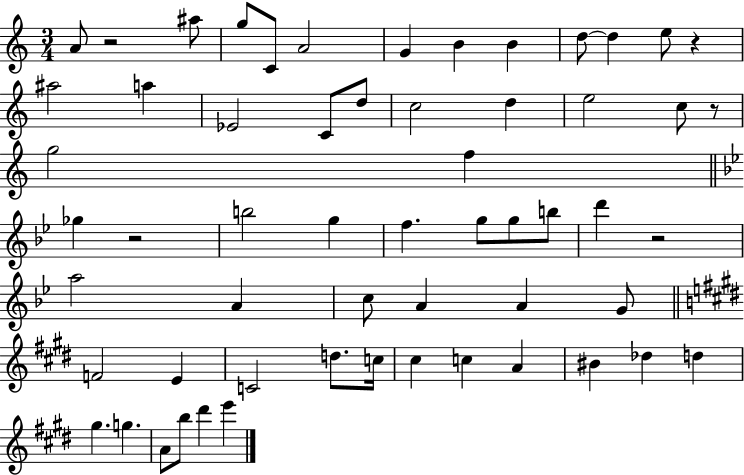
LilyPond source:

{
  \clef treble
  \numericTimeSignature
  \time 3/4
  \key c \major
  a'8 r2 ais''8 | g''8 c'8 a'2 | g'4 b'4 b'4 | d''8~ d''4 e''8 r4 | \break ais''2 a''4 | ees'2 c'8 d''8 | c''2 d''4 | e''2 c''8 r8 | \break g''2 f''4 | \bar "||" \break \key bes \major ges''4 r2 | b''2 g''4 | f''4. g''8 g''8 b''8 | d'''4 r2 | \break a''2 a'4 | c''8 a'4 a'4 g'8 | \bar "||" \break \key e \major f'2 e'4 | c'2 d''8. c''16 | cis''4 c''4 a'4 | bis'4 des''4 d''4 | \break gis''4. g''4. | a'8 b''8 dis'''4 e'''4 | \bar "|."
}